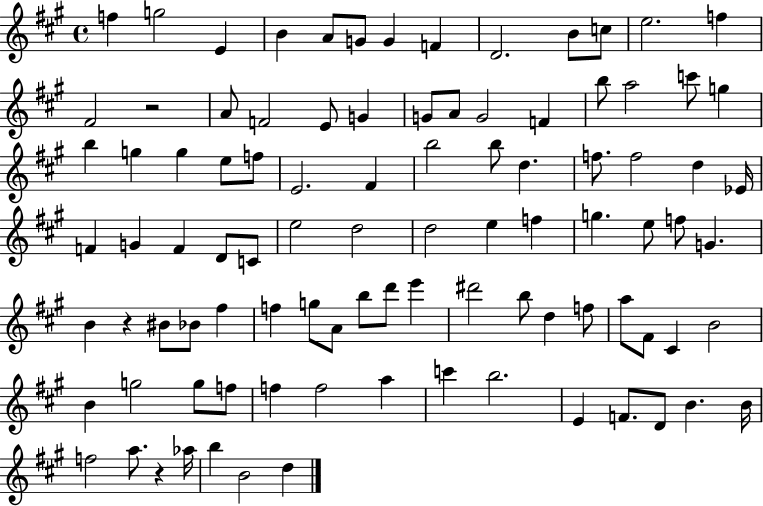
F5/q G5/h E4/q B4/q A4/e G4/e G4/q F4/q D4/h. B4/e C5/e E5/h. F5/q F#4/h R/h A4/e F4/h E4/e G4/q G4/e A4/e G4/h F4/q B5/e A5/h C6/e G5/q B5/q G5/q G5/q E5/e F5/e E4/h. F#4/q B5/h B5/e D5/q. F5/e. F5/h D5/q Eb4/s F4/q G4/q F4/q D4/e C4/e E5/h D5/h D5/h E5/q F5/q G5/q. E5/e F5/e G4/q. B4/q R/q B#4/e Bb4/e F#5/q F5/q G5/e A4/e B5/e D6/e E6/q D#6/h B5/e D5/q F5/e A5/e F#4/e C#4/q B4/h B4/q G5/h G5/e F5/e F5/q F5/h A5/q C6/q B5/h. E4/q F4/e. D4/e B4/q. B4/s F5/h A5/e. R/q Ab5/s B5/q B4/h D5/q